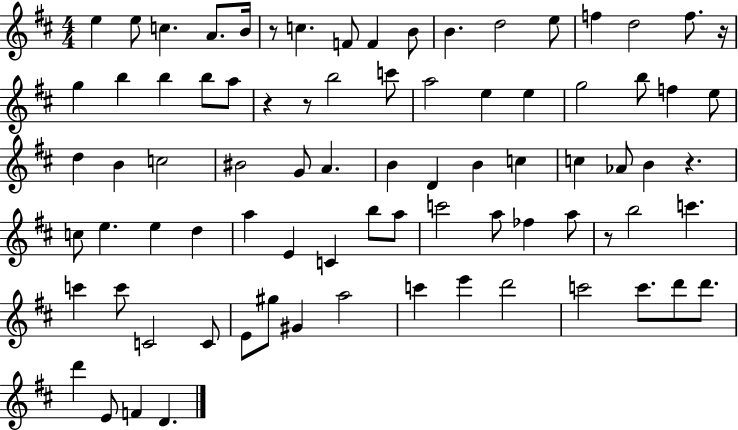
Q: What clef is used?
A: treble